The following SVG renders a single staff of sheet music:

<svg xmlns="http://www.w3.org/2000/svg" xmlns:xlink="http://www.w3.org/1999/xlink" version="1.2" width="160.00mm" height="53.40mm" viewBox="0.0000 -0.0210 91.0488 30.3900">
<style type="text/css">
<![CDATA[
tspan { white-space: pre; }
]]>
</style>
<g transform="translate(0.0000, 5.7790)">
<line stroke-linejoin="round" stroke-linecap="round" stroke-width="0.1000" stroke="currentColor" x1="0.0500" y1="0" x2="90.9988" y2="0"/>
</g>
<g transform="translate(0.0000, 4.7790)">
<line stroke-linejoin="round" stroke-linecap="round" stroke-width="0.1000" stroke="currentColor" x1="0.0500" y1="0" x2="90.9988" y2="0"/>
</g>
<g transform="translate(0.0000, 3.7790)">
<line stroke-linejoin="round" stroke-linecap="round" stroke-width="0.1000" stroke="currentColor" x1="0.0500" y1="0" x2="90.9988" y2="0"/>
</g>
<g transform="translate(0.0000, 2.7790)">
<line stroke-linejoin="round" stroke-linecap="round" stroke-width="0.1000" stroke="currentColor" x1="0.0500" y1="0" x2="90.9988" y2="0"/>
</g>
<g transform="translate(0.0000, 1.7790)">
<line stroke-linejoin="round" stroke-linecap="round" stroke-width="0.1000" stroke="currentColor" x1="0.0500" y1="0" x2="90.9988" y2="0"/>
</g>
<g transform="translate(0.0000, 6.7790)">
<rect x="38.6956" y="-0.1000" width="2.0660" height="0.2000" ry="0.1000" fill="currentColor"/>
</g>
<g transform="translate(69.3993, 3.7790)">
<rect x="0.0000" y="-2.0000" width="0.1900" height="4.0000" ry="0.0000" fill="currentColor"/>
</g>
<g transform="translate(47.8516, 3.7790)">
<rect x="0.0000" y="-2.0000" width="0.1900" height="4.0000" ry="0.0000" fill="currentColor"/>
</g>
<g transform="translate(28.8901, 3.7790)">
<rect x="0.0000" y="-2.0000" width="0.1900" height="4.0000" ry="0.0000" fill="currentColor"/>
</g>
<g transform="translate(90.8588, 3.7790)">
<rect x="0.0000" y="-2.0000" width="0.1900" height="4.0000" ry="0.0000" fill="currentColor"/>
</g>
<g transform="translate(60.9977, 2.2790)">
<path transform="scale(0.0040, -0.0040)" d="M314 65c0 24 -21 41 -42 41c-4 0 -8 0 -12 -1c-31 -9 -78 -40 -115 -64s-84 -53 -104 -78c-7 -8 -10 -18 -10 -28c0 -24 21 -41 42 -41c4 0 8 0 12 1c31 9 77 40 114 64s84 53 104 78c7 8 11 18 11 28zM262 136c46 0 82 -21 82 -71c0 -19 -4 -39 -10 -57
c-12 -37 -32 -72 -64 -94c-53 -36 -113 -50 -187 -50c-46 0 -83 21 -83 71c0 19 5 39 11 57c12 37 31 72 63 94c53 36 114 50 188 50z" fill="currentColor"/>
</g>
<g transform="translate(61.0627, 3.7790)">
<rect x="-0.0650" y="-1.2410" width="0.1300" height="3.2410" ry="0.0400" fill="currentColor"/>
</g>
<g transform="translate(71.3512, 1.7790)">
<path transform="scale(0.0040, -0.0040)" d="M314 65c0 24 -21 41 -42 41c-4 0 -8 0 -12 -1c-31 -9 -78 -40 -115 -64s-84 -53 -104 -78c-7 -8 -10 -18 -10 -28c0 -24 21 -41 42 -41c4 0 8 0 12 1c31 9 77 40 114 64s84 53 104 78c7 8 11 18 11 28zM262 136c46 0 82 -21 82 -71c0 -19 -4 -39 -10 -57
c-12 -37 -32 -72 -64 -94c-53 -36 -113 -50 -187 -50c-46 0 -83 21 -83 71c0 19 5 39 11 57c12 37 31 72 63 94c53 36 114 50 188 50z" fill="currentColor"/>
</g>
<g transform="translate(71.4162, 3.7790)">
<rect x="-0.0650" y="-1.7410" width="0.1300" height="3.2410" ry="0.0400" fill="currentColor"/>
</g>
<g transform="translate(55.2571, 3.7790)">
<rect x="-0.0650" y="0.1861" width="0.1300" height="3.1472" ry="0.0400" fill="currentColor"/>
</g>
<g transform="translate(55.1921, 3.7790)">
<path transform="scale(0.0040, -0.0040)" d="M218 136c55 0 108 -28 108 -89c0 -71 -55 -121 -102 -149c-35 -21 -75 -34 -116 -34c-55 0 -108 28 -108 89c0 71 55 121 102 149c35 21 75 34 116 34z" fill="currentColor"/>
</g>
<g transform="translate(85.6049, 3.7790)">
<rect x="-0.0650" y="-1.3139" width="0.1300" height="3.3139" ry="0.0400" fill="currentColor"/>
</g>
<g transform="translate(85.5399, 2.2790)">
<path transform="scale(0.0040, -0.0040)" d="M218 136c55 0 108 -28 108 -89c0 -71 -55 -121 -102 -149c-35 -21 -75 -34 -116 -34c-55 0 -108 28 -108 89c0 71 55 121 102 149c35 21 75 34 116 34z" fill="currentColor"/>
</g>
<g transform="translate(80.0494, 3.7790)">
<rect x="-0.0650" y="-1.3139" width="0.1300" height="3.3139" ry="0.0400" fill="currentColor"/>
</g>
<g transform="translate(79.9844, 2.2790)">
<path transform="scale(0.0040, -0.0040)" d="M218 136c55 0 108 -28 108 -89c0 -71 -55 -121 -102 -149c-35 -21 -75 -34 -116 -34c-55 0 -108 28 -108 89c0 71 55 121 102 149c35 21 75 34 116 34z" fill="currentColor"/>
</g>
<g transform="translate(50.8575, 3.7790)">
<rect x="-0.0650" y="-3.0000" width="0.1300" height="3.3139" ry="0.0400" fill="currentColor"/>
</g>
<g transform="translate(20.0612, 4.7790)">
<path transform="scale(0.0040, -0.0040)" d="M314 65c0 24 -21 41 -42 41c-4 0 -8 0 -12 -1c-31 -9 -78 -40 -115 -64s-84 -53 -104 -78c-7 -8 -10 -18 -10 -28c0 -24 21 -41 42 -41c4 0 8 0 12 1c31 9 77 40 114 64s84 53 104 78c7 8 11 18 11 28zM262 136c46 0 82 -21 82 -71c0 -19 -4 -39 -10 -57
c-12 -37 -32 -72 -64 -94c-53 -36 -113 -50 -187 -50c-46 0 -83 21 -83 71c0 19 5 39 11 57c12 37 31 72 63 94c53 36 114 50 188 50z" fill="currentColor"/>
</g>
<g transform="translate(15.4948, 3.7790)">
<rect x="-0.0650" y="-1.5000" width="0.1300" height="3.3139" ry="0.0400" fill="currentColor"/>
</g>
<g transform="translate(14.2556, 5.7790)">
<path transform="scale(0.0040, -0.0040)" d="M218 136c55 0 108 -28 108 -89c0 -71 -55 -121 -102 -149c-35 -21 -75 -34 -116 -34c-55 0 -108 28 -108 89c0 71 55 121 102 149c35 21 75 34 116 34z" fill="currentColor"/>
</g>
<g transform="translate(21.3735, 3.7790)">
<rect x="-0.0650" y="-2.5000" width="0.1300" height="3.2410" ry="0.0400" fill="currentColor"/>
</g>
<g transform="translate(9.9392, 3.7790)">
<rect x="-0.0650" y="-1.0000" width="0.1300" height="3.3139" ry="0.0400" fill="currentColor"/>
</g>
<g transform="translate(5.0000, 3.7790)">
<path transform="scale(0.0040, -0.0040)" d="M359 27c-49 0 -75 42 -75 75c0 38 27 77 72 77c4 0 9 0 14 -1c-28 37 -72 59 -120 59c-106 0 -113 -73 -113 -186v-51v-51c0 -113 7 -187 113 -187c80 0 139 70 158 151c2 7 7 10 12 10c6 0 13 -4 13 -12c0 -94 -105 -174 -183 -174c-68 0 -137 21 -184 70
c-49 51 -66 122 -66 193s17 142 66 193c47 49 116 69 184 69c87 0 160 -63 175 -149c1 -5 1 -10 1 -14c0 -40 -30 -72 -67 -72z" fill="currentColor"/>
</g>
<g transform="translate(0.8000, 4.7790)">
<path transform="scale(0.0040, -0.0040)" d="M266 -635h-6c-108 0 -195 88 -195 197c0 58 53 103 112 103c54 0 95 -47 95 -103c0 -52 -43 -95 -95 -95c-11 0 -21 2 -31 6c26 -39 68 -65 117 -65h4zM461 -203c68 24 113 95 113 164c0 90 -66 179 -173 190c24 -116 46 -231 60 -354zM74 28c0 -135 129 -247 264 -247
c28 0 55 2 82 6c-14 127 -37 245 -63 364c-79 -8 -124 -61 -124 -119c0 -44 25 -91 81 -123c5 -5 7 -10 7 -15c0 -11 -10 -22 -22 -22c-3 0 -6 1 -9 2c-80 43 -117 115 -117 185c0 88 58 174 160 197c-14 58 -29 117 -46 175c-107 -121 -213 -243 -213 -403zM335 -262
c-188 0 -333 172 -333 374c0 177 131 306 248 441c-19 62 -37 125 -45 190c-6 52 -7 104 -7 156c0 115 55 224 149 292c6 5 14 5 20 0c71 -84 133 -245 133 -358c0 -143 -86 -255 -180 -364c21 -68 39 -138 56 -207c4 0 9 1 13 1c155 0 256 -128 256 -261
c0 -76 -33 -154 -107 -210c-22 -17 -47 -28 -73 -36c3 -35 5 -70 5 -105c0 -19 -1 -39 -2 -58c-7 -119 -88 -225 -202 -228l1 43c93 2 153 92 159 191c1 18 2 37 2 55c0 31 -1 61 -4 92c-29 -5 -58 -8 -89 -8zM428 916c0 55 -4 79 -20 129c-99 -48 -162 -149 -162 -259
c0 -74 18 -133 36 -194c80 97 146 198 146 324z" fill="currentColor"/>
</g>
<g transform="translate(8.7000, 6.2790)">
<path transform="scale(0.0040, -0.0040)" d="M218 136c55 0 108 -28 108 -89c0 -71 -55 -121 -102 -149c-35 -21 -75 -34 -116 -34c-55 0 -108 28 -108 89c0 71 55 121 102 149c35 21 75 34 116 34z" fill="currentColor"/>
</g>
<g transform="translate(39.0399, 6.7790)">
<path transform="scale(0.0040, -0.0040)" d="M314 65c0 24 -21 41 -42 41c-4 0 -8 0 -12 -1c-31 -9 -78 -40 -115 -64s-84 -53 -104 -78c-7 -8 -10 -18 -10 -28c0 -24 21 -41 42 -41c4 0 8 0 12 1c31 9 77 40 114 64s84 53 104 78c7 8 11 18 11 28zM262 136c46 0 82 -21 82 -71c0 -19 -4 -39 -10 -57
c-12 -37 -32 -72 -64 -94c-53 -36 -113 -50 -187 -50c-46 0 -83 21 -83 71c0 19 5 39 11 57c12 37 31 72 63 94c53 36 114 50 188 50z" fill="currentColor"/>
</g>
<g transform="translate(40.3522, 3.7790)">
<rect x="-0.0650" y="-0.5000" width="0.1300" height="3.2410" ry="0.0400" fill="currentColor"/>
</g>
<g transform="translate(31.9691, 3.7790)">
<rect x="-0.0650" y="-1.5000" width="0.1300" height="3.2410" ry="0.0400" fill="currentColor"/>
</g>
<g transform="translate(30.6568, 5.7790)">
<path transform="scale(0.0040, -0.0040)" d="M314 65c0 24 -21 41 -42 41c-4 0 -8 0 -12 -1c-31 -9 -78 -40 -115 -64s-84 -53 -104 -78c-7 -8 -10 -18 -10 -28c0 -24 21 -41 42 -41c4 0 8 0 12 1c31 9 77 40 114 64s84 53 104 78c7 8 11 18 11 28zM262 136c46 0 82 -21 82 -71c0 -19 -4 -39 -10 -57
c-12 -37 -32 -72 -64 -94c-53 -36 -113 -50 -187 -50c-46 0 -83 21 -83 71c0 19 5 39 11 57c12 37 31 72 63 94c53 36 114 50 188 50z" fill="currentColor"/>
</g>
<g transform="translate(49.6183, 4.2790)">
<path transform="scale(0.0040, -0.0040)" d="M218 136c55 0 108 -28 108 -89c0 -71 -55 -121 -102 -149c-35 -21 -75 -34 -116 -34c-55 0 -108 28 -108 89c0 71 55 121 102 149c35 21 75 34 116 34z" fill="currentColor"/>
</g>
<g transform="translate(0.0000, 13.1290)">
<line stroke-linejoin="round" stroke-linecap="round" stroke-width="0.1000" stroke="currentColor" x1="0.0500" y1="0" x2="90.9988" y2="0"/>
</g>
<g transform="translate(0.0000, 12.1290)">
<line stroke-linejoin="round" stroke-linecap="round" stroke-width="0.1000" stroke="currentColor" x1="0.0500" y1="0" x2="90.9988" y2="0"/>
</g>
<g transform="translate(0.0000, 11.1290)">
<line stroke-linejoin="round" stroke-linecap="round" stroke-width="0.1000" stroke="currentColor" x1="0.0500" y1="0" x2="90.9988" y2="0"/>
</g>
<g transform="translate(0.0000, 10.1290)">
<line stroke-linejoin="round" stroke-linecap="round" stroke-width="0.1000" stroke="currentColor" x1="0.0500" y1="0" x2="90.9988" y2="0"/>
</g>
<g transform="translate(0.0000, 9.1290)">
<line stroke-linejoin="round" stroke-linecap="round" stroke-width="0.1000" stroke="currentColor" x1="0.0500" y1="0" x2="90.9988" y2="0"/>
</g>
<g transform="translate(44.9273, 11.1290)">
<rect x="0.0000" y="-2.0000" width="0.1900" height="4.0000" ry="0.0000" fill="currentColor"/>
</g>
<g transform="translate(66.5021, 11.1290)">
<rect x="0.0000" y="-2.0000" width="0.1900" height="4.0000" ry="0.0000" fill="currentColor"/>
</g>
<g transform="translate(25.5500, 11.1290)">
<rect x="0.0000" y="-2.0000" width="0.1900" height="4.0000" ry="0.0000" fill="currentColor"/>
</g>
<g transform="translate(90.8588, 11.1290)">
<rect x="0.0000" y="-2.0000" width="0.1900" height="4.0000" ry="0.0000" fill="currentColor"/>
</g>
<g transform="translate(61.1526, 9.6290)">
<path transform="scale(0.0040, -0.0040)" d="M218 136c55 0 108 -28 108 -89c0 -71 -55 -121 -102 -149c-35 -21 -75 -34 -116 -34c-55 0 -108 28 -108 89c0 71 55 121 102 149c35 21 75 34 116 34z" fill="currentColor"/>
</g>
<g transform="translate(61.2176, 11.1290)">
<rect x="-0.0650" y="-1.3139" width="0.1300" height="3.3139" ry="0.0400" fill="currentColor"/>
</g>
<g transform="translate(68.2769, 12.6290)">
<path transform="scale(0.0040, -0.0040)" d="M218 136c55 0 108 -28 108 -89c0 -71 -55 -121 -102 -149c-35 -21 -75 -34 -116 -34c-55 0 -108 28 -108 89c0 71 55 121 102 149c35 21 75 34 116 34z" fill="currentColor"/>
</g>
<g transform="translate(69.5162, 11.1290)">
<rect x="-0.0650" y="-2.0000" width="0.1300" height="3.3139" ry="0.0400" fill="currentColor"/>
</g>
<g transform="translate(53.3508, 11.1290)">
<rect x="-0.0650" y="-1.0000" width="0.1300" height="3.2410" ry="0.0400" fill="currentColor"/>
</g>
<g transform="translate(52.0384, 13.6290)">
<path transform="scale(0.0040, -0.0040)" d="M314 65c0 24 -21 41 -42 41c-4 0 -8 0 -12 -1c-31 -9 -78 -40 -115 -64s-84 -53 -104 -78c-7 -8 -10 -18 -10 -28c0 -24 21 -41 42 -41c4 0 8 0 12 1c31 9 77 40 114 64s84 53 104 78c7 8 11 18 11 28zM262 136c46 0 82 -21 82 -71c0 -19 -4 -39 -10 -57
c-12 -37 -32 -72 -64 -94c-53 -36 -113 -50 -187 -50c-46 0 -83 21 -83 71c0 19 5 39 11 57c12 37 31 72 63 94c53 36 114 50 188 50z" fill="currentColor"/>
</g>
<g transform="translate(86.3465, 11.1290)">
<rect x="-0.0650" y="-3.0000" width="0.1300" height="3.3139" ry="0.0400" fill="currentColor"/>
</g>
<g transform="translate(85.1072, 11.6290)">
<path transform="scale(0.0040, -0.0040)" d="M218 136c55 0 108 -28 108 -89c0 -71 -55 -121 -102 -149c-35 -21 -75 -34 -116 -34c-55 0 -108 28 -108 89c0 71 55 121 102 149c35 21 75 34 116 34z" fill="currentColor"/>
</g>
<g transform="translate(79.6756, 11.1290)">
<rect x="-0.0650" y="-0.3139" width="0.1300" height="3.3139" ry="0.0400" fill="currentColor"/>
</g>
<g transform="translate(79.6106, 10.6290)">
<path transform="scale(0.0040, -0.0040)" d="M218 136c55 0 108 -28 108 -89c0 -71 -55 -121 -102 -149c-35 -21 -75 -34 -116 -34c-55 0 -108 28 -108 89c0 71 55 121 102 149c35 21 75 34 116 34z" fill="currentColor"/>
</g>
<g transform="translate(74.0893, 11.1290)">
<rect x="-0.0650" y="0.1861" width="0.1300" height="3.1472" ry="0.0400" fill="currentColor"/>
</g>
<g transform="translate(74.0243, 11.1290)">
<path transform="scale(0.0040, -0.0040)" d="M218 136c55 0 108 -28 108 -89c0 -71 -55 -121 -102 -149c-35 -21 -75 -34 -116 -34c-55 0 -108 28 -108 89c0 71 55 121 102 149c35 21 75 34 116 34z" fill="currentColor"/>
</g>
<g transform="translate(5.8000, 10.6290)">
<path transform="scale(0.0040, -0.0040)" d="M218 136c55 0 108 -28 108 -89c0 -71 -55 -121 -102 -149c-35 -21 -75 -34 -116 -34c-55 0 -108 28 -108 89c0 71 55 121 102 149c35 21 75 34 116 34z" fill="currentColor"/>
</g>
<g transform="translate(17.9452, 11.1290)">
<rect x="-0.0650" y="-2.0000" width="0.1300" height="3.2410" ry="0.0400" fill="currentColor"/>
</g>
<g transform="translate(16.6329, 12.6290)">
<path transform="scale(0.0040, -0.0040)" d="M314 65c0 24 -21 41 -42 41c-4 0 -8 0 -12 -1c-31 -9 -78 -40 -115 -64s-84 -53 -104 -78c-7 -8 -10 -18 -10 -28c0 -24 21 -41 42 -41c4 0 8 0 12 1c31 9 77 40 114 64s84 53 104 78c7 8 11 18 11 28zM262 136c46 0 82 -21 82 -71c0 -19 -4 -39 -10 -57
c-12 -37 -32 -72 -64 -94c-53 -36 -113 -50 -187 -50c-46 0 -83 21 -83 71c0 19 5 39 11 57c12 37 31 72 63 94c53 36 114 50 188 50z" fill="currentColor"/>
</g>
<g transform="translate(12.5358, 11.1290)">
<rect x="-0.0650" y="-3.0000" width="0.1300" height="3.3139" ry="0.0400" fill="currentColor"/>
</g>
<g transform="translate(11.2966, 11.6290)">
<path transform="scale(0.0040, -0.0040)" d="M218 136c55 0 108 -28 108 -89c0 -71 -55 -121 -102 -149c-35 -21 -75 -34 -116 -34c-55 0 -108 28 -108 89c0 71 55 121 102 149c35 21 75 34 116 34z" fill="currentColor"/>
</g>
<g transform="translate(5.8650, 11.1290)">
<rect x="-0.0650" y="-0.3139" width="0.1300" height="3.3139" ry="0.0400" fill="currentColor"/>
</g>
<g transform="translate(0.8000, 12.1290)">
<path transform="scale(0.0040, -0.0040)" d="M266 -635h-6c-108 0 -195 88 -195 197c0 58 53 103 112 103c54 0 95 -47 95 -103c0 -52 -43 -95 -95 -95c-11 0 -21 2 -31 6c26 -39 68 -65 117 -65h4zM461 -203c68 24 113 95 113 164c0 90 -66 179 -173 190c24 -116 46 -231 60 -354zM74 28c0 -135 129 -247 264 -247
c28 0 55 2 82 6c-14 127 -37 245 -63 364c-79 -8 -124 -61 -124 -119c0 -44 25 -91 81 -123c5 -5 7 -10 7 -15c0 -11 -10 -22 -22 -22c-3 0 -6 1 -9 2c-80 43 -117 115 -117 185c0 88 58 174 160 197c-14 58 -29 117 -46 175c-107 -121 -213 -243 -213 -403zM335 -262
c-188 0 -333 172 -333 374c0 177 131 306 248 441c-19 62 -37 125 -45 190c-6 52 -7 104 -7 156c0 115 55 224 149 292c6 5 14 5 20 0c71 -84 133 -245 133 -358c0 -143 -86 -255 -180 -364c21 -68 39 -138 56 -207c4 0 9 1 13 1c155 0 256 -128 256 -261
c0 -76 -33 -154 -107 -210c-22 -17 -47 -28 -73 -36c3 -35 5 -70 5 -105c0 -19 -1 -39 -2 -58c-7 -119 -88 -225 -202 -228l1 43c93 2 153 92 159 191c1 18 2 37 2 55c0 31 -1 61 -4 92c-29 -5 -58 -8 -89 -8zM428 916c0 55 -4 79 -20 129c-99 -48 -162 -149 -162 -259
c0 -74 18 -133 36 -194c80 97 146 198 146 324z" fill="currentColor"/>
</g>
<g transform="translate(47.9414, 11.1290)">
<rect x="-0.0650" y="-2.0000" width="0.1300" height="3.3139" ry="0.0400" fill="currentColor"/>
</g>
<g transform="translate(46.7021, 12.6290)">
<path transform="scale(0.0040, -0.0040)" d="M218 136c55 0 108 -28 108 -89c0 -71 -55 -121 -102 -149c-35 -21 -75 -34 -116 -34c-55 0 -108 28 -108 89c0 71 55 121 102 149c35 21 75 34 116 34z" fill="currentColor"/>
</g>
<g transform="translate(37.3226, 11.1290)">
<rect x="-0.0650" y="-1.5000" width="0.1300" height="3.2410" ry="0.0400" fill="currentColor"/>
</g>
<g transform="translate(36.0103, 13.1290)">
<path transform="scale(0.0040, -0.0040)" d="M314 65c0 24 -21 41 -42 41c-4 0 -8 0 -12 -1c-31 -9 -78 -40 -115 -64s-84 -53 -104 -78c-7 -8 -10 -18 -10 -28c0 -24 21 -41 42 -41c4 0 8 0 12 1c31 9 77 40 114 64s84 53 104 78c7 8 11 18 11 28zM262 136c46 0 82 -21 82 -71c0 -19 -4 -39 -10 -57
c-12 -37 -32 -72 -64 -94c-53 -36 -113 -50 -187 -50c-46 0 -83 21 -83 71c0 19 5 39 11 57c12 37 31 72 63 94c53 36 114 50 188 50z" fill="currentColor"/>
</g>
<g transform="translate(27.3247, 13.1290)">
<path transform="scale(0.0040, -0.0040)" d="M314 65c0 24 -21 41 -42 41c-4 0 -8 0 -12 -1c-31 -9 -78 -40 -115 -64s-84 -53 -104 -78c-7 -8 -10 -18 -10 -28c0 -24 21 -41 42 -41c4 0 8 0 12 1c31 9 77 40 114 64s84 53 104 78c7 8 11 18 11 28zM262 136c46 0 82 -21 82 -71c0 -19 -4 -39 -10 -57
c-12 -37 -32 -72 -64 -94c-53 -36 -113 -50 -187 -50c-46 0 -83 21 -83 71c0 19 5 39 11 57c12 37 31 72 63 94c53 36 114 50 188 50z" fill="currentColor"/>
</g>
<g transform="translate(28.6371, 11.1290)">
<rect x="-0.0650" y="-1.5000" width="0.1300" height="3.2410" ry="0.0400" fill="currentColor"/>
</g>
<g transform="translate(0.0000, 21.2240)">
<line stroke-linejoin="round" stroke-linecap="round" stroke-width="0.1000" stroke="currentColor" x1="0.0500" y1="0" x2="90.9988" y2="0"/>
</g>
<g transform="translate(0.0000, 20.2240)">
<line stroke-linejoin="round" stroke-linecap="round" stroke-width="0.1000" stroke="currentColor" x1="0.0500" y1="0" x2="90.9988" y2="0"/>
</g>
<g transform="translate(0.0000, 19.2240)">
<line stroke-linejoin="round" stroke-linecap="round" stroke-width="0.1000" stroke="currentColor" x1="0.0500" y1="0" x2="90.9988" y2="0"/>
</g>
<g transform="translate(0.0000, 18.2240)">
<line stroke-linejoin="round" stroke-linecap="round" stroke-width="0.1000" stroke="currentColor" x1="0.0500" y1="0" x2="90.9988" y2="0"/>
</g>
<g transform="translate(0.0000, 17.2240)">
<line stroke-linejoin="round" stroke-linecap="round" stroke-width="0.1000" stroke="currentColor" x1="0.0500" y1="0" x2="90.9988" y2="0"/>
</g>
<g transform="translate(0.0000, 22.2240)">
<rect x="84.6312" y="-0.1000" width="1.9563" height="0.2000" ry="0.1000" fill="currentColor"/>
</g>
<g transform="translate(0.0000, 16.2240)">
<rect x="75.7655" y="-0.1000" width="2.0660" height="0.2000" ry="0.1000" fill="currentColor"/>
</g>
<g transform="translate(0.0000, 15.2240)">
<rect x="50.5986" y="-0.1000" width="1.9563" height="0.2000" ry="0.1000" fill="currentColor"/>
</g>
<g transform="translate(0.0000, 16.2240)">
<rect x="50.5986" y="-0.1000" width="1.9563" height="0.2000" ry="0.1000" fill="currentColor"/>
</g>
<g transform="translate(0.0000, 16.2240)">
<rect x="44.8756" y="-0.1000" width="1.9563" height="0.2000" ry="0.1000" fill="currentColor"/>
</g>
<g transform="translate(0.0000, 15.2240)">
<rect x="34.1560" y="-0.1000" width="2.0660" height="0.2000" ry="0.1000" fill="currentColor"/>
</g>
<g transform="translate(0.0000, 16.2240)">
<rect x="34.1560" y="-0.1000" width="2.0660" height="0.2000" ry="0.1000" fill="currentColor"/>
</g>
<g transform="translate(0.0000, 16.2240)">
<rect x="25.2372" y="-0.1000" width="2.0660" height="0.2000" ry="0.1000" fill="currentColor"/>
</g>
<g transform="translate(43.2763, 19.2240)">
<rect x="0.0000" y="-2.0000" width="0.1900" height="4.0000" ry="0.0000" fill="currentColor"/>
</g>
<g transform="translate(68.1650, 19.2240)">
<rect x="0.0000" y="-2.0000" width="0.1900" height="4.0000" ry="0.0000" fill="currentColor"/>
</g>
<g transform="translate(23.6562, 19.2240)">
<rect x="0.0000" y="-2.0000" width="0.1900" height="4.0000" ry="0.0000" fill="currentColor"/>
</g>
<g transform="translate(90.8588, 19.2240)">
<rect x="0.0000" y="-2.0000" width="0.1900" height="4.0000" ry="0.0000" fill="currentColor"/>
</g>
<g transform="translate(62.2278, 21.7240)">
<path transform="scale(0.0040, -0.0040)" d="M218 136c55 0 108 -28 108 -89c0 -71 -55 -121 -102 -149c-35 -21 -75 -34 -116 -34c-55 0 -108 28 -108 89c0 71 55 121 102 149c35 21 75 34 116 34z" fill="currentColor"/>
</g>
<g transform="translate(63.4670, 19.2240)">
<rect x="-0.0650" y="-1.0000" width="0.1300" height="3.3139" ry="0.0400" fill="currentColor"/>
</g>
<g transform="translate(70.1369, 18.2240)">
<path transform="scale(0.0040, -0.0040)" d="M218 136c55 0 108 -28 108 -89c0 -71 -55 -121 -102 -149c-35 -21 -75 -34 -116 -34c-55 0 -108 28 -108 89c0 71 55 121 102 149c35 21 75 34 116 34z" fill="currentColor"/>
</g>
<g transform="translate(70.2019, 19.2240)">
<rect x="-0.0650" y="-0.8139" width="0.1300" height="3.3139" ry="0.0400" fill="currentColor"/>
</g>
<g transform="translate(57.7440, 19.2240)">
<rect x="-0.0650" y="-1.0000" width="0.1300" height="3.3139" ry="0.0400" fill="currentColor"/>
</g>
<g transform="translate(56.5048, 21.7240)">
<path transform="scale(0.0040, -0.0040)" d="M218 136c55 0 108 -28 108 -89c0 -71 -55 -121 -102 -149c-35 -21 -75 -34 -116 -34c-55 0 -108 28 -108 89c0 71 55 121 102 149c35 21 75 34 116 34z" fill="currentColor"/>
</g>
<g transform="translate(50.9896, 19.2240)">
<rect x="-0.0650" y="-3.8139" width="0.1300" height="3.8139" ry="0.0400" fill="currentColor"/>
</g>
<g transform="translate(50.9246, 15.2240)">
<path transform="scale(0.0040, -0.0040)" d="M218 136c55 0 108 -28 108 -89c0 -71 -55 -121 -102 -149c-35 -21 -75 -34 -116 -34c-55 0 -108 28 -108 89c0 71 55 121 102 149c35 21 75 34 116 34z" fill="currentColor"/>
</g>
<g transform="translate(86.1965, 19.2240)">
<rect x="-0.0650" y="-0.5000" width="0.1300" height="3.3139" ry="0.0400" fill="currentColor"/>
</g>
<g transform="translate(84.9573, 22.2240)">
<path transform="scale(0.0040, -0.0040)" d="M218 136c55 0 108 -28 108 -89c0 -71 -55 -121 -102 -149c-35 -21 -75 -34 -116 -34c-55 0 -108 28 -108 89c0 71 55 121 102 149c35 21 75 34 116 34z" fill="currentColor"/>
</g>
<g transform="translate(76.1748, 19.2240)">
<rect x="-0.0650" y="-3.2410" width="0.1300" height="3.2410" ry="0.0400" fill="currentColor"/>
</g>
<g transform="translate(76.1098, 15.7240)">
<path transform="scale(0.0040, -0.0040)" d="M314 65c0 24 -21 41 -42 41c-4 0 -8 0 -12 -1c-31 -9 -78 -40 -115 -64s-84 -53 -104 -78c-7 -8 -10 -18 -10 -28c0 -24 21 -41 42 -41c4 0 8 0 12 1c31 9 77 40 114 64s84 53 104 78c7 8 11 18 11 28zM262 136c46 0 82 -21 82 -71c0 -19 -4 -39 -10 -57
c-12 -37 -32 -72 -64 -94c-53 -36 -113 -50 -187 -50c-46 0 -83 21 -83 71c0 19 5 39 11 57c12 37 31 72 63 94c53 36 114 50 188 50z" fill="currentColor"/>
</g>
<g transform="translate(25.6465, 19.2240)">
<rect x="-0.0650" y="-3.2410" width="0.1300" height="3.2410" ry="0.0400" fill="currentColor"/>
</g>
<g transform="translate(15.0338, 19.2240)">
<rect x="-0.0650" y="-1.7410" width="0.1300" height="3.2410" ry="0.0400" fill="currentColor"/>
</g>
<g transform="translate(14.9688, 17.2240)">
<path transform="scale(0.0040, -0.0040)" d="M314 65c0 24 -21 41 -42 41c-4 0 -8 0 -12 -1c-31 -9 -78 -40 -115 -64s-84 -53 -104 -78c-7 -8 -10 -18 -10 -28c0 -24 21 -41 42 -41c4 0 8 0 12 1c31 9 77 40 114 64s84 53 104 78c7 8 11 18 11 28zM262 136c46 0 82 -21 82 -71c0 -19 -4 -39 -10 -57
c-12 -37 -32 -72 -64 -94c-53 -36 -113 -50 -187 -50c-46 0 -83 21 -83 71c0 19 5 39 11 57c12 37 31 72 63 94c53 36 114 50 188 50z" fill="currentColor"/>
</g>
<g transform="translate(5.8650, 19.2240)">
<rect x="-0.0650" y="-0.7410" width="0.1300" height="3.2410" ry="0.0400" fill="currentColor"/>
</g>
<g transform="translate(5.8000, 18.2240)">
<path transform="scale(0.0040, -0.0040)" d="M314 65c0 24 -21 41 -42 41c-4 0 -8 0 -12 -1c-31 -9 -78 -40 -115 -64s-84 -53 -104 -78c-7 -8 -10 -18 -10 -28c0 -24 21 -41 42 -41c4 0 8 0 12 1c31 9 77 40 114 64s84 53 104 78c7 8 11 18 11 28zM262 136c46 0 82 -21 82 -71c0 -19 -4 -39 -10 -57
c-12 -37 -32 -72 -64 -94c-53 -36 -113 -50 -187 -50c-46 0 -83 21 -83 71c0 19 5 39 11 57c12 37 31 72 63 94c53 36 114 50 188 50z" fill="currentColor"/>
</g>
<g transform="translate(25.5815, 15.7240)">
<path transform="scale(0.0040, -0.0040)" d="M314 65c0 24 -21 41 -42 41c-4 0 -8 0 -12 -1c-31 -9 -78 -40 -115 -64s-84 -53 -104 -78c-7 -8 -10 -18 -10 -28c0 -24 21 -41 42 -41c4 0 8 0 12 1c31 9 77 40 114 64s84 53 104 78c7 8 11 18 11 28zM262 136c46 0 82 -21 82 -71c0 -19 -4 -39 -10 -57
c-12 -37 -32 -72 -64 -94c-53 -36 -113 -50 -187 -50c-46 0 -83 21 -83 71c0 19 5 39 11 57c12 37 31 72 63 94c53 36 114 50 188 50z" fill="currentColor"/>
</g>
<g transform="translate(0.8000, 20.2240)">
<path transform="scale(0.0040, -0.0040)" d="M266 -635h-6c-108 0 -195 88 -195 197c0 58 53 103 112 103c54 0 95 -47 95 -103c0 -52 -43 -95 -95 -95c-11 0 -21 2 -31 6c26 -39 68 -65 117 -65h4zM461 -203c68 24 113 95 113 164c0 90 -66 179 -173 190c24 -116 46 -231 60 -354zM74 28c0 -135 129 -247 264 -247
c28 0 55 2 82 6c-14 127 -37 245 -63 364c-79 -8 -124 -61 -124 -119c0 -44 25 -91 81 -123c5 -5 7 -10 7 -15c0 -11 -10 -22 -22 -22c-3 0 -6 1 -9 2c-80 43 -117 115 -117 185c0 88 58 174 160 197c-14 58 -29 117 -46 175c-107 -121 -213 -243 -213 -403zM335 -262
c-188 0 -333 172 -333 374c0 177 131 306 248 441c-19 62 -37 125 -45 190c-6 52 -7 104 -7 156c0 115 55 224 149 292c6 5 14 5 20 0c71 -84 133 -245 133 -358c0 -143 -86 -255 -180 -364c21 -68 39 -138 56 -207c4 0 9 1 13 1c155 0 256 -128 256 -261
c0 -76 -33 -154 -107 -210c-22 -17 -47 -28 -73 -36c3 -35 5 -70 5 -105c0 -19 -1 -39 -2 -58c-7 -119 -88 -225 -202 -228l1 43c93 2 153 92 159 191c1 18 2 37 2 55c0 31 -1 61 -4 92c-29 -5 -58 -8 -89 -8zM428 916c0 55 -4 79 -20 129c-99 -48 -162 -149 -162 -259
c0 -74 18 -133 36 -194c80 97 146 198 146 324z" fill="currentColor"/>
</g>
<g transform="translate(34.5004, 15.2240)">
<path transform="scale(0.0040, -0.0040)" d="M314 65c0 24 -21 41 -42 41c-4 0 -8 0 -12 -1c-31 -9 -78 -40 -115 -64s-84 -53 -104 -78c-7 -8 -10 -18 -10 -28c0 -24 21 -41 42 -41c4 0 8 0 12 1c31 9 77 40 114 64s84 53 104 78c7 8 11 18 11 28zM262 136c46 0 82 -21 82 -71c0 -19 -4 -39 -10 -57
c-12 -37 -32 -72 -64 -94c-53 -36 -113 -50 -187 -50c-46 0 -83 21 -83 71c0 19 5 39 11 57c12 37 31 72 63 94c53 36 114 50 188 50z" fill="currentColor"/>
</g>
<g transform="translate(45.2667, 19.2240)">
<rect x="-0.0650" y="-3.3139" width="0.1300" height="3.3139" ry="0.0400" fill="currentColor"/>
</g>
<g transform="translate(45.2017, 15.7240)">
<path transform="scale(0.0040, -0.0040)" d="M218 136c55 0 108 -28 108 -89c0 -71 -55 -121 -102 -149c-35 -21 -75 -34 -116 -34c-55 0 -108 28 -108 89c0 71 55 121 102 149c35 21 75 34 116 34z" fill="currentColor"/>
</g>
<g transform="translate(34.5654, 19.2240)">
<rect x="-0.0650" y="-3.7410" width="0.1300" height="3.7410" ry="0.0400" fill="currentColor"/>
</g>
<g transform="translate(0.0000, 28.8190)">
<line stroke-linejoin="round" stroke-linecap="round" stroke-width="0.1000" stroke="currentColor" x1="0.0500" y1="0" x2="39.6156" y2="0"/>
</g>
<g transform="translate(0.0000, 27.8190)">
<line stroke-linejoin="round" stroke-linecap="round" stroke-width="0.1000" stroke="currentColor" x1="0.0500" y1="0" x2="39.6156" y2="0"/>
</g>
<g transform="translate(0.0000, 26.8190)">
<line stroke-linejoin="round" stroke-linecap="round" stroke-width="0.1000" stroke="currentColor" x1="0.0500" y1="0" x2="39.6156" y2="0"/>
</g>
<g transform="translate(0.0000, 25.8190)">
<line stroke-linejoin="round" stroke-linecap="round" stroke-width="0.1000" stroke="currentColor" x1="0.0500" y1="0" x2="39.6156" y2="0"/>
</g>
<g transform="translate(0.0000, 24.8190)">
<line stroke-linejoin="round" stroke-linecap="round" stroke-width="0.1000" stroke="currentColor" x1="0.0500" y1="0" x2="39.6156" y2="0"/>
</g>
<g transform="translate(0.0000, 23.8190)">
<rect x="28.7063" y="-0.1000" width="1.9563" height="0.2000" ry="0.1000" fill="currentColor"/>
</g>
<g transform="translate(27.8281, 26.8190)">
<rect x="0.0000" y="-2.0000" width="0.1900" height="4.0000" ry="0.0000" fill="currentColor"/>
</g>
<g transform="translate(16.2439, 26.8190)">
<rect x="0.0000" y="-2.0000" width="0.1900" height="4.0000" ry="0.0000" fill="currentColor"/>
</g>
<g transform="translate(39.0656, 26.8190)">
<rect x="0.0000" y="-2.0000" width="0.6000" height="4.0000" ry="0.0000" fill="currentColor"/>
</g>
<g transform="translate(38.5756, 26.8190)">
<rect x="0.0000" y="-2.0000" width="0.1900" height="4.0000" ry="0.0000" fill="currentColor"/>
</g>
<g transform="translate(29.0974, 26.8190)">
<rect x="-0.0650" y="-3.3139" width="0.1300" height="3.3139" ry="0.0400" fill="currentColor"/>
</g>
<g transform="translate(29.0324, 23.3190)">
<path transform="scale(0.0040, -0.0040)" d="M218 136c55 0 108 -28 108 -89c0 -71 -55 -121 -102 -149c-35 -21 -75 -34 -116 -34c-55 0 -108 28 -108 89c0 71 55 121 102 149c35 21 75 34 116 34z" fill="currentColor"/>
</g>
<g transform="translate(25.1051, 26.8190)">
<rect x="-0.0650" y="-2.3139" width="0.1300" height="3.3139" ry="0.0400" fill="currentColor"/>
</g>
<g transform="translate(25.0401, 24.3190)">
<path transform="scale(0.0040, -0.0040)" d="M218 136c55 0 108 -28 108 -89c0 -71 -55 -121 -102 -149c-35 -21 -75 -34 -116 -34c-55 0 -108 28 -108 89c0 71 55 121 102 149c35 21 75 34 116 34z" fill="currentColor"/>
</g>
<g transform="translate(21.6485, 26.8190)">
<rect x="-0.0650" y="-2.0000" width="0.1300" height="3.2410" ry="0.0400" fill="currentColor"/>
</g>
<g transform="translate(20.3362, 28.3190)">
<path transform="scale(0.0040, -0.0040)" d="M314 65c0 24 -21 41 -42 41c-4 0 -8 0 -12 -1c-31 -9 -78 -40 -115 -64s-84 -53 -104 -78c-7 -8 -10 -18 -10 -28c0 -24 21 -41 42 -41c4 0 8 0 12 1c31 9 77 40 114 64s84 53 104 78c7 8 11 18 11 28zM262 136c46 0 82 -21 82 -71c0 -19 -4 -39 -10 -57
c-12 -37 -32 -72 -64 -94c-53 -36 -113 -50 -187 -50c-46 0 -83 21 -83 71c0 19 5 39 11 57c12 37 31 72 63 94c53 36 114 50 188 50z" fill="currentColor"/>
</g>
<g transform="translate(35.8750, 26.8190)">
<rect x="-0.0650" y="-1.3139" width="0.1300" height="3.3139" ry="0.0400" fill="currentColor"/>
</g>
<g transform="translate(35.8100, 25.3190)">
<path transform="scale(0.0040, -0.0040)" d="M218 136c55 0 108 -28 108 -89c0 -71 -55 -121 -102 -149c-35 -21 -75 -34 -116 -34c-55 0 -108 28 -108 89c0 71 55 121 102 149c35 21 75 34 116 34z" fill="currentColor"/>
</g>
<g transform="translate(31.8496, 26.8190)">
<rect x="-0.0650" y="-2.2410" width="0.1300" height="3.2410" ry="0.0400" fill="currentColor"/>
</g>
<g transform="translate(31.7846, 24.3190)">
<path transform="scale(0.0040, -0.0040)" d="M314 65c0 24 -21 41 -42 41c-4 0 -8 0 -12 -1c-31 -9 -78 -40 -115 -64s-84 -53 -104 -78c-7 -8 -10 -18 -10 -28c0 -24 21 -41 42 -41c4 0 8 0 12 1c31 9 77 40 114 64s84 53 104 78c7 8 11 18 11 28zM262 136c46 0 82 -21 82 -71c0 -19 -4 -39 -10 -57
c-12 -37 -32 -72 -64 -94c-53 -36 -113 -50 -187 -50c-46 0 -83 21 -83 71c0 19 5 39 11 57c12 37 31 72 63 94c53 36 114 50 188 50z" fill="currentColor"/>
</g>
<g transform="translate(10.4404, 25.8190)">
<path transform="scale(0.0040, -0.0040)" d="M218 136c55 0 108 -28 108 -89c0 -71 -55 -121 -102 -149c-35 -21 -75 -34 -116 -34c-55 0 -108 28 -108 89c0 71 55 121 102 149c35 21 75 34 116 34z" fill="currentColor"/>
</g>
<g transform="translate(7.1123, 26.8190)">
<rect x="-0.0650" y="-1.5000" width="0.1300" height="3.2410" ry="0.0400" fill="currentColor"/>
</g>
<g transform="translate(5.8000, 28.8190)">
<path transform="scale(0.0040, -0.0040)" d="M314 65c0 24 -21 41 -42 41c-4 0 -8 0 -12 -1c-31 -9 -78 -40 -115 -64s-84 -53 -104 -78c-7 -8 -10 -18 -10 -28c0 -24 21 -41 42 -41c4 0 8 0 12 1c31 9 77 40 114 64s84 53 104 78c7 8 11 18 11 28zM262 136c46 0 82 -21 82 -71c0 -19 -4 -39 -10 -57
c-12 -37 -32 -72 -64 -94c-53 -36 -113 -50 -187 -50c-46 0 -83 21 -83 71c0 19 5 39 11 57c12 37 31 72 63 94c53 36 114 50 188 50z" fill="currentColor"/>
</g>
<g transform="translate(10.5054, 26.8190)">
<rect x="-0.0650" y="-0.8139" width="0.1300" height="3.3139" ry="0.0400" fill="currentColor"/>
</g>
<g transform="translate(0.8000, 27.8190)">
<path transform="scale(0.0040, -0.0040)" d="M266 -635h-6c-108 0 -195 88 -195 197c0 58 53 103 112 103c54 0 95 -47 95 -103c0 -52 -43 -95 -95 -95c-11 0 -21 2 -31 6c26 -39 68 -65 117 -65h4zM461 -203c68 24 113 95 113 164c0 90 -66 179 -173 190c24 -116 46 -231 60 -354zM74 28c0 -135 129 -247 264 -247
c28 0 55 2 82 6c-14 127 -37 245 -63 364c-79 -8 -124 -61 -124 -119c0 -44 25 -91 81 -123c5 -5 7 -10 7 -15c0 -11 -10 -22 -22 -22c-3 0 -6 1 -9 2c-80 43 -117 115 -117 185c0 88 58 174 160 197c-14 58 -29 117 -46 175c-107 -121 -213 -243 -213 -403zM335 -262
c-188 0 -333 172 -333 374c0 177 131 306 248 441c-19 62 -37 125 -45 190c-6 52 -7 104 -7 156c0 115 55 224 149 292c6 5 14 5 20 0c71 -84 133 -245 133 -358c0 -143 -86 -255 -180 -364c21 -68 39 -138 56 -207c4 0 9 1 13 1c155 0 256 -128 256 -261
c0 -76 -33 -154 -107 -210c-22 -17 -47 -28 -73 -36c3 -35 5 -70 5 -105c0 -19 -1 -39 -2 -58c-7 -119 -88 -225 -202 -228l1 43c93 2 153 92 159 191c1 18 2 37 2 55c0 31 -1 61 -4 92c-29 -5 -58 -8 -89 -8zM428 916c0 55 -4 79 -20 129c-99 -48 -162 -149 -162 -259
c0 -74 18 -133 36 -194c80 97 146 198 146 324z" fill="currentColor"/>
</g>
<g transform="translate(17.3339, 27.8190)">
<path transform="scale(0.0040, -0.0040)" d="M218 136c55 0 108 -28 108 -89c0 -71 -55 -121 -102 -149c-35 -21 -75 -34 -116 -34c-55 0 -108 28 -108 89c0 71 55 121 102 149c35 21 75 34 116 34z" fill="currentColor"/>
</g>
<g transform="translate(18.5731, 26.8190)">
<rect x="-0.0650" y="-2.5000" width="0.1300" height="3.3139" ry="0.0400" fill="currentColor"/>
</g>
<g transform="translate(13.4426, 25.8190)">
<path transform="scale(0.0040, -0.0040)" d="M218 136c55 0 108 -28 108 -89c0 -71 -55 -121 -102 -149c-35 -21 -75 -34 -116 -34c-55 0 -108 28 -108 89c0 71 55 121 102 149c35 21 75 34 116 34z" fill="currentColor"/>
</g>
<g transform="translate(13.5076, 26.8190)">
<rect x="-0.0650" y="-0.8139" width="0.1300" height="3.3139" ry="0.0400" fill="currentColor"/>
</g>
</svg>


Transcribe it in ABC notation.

X:1
T:
M:C
L:1/8
K:C
D2 E2 G4 | E4 C4 | A2 B2 e4 | f4 e2 e2 |
c2 A2 F4 | E4 E4 | F2 D4 e2 | F2 B2 c2 A2 |
d4 f4 | b4 c'4 | b2 c'2 D2 D2 | d2 b4 C2 |
E4 d2 d2 | G2 F4 g2 | b2 g4 e2 |]